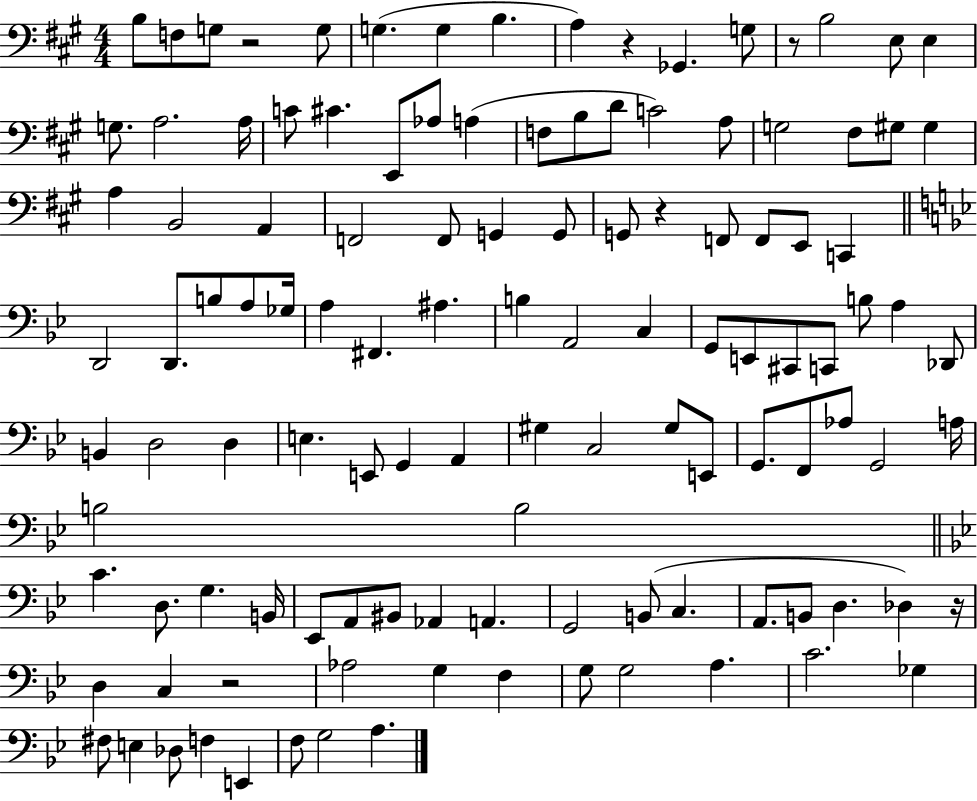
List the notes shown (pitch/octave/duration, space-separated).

B3/e F3/e G3/e R/h G3/e G3/q. G3/q B3/q. A3/q R/q Gb2/q. G3/e R/e B3/h E3/e E3/q G3/e. A3/h. A3/s C4/e C#4/q. E2/e Ab3/e A3/q F3/e B3/e D4/e C4/h A3/e G3/h F#3/e G#3/e G#3/q A3/q B2/h A2/q F2/h F2/e G2/q G2/e G2/e R/q F2/e F2/e E2/e C2/q D2/h D2/e. B3/e A3/e Gb3/s A3/q F#2/q. A#3/q. B3/q A2/h C3/q G2/e E2/e C#2/e C2/e B3/e A3/q Db2/e B2/q D3/h D3/q E3/q. E2/e G2/q A2/q G#3/q C3/h G#3/e E2/e G2/e. F2/e Ab3/e G2/h A3/s B3/h B3/h C4/q. D3/e. G3/q. B2/s Eb2/e A2/e B#2/e Ab2/q A2/q. G2/h B2/e C3/q. A2/e. B2/e D3/q. Db3/q R/s D3/q C3/q R/h Ab3/h G3/q F3/q G3/e G3/h A3/q. C4/h. Gb3/q F#3/e E3/q Db3/e F3/q E2/q F3/e G3/h A3/q.